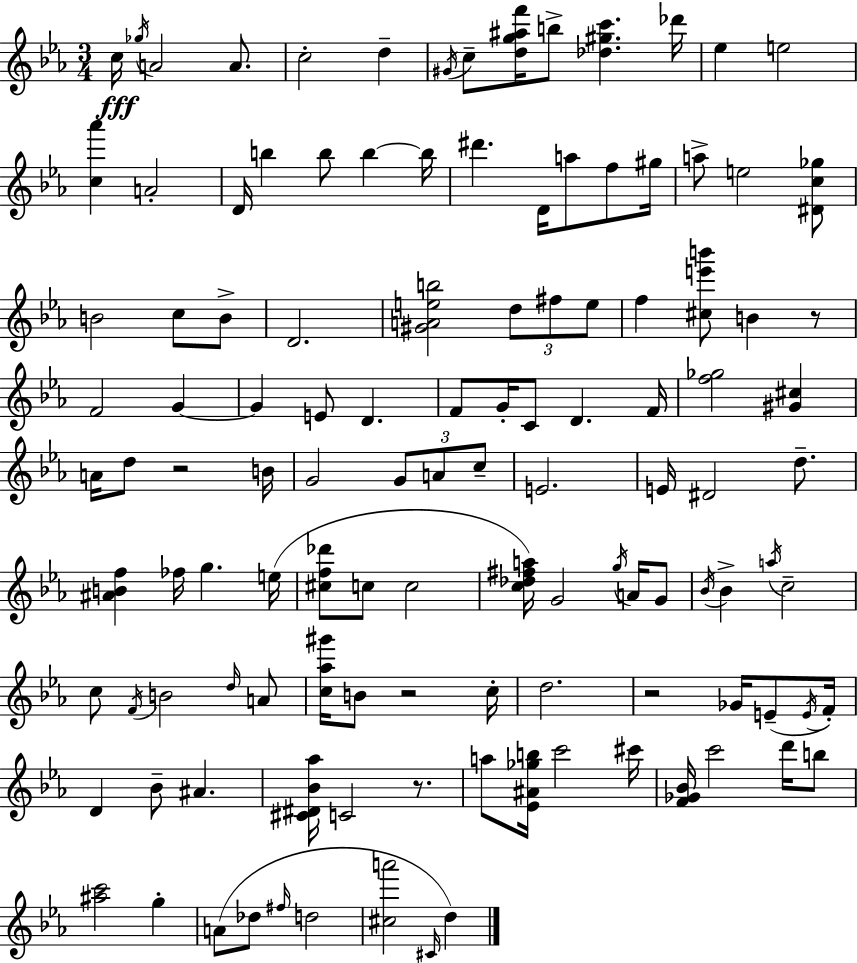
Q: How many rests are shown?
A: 5